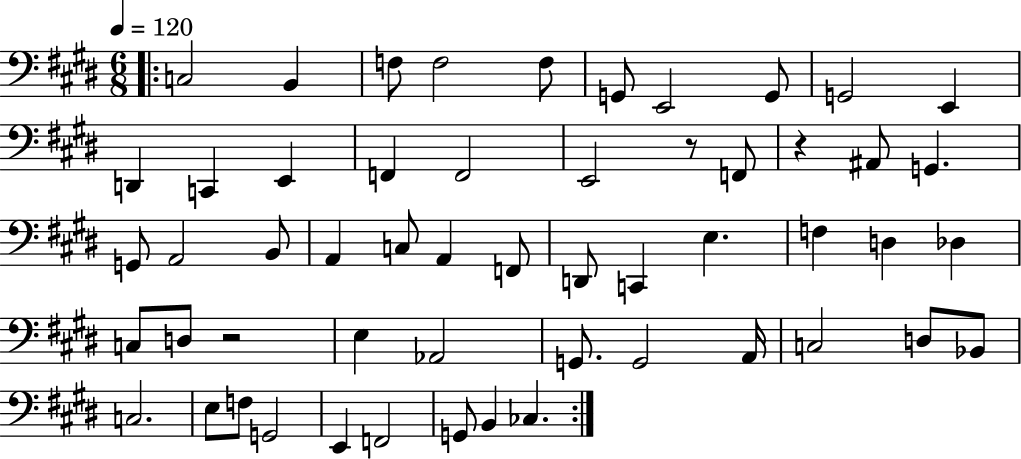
X:1
T:
M:6/8
L:1/8
Q:1/4=120
K:E clef=bass
|: =C,4 B,,2 | =F, =F,4 =F, | =G,, E,,4 =G,, | =G,,4 E,,2 |
=D,,2 =C,,2 E,,2 | =F,,2 =F,,4 | E,,4 z =F,, | z2 ^A,, =G,,3 |
=G,, A,,4 B,, | A,,2 =C, A,,2 =F,, | =D,, =C,,2 E,3 | =F,2 =D,2 _D,2 |
=C, =D, z4 | E,2 _A,,4 | =G,,3/2 =G,,4 A,,/2 | =C,4 =D, _B,, |
=C,6 | E, =F, =G,,4 | E,,2 =F,,4 | =G,, B,,2 _C,3 :|